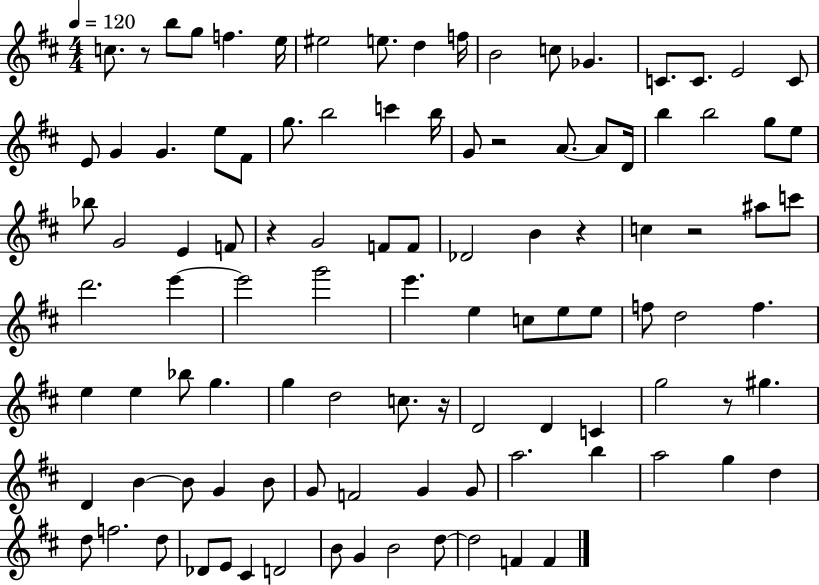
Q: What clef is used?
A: treble